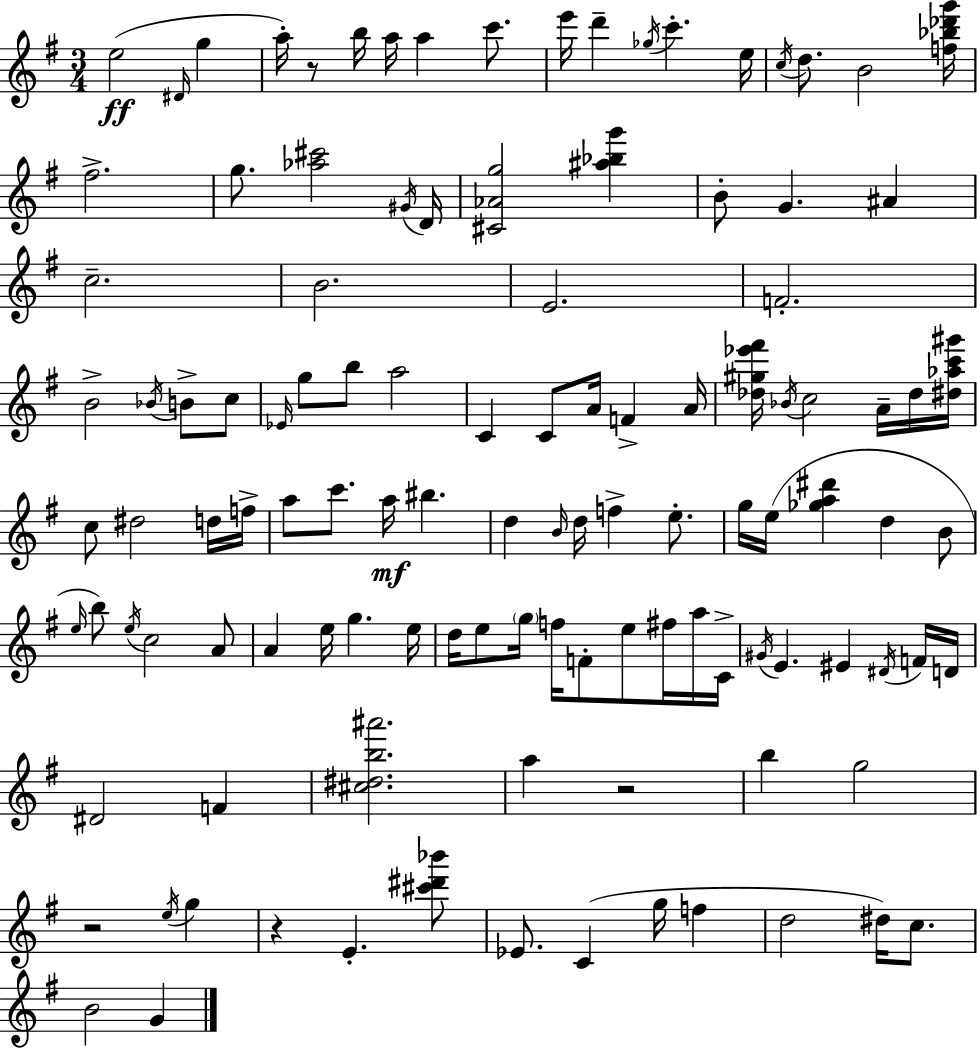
E5/h {D#4/s} G5/q A5/s R/e B5/s A5/s A5/q C6/e. E6/s D6/q {Gb5/s} C6/q. E5/s {C5/s} D5/e. B4/h [F5,Bb5,Db6,G6]/s F#5/h. G5/e. [Ab5,C#6]/h {G#4/s} D4/s [C#4,Ab4,G5]/h [A#5,Bb5,G6]/q B4/e G4/q. A#4/q C5/h. B4/h. E4/h. F4/h. B4/h {Bb4/s} B4/e C5/e {Eb4/s} G5/e B5/e A5/h C4/q C4/e A4/s F4/q A4/s [Db5,G#5,Eb6,F#6]/s {Bb4/s} C5/h A4/s Db5/s [D#5,Ab5,C6,G#6]/s C5/e D#5/h D5/s F5/s A5/e C6/e. A5/s B#5/q. D5/q {B4/s} D5/s F5/q E5/e. G5/s E5/s [Gb5,A5,D#6]/q D5/q B4/e {E5/s} B5/e {E5/s} C5/h A4/e A4/q E5/s G5/q. E5/s D5/s E5/e G5/s F5/s F4/e E5/e F#5/s A5/s C4/s {G#4/s} E4/q. E#4/q {D#4/s} F4/s D4/s D#4/h F4/q [C#5,D#5,B5,A#6]/h. A5/q R/h B5/q G5/h R/h {E5/s} G5/q R/q E4/q. [C#6,D#6,Bb6]/e Eb4/e. C4/q G5/s F5/q D5/h D#5/s C5/e. B4/h G4/q